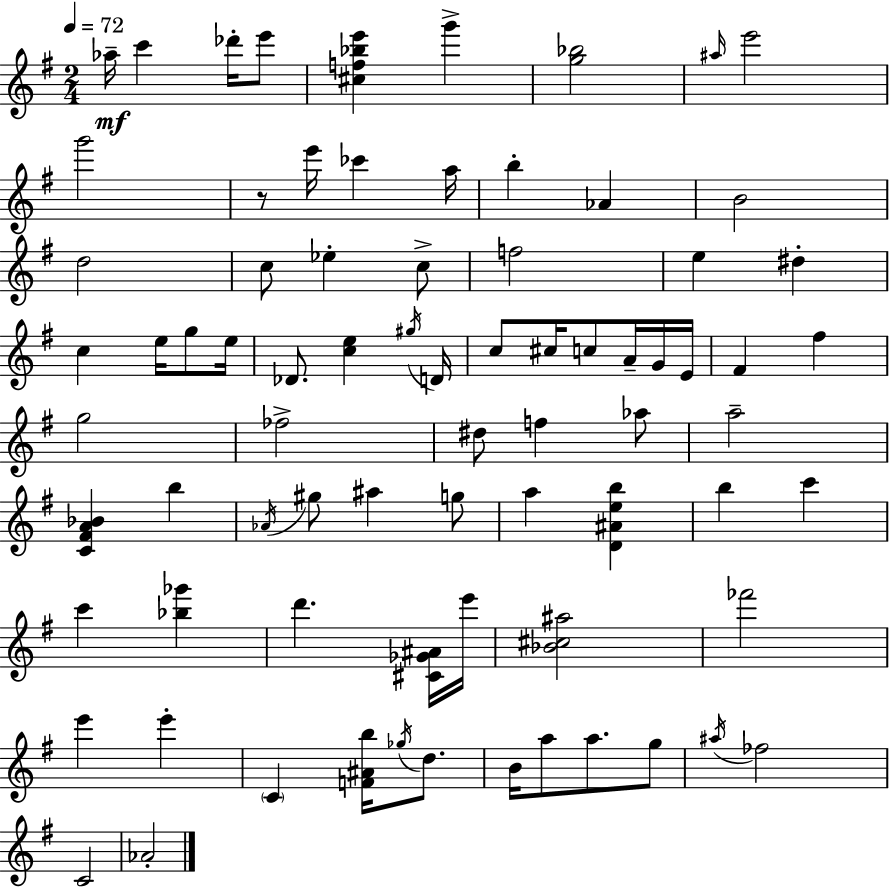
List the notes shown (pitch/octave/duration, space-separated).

Ab5/s C6/q Db6/s E6/e [C#5,F5,Bb5,E6]/q G6/q [G5,Bb5]/h {A#5/s} E6/h G6/h R/e E6/s Cb6/q A5/s B5/q Ab4/q B4/h D5/h C5/e Eb5/q C5/e F5/h E5/q D#5/q C5/q E5/s G5/e E5/s Db4/e. [C5,E5]/q {G#5/s} D4/s C5/e C#5/s C5/e A4/s G4/s E4/s F#4/q F#5/q G5/h Fb5/h D#5/e F5/q Ab5/e A5/h [C4,F#4,A4,Bb4]/q B5/q {Ab4/s} G#5/e A#5/q G5/e A5/q [D4,A#4,E5,B5]/q B5/q C6/q C6/q [Bb5,Gb6]/q D6/q. [C#4,Gb4,A#4]/s E6/s [Bb4,C#5,A#5]/h Fb6/h E6/q E6/q C4/q [F4,A#4,B5]/s {Gb5/s} D5/e. B4/s A5/e A5/e. G5/e {A#5/s} Fb5/h C4/h Ab4/h